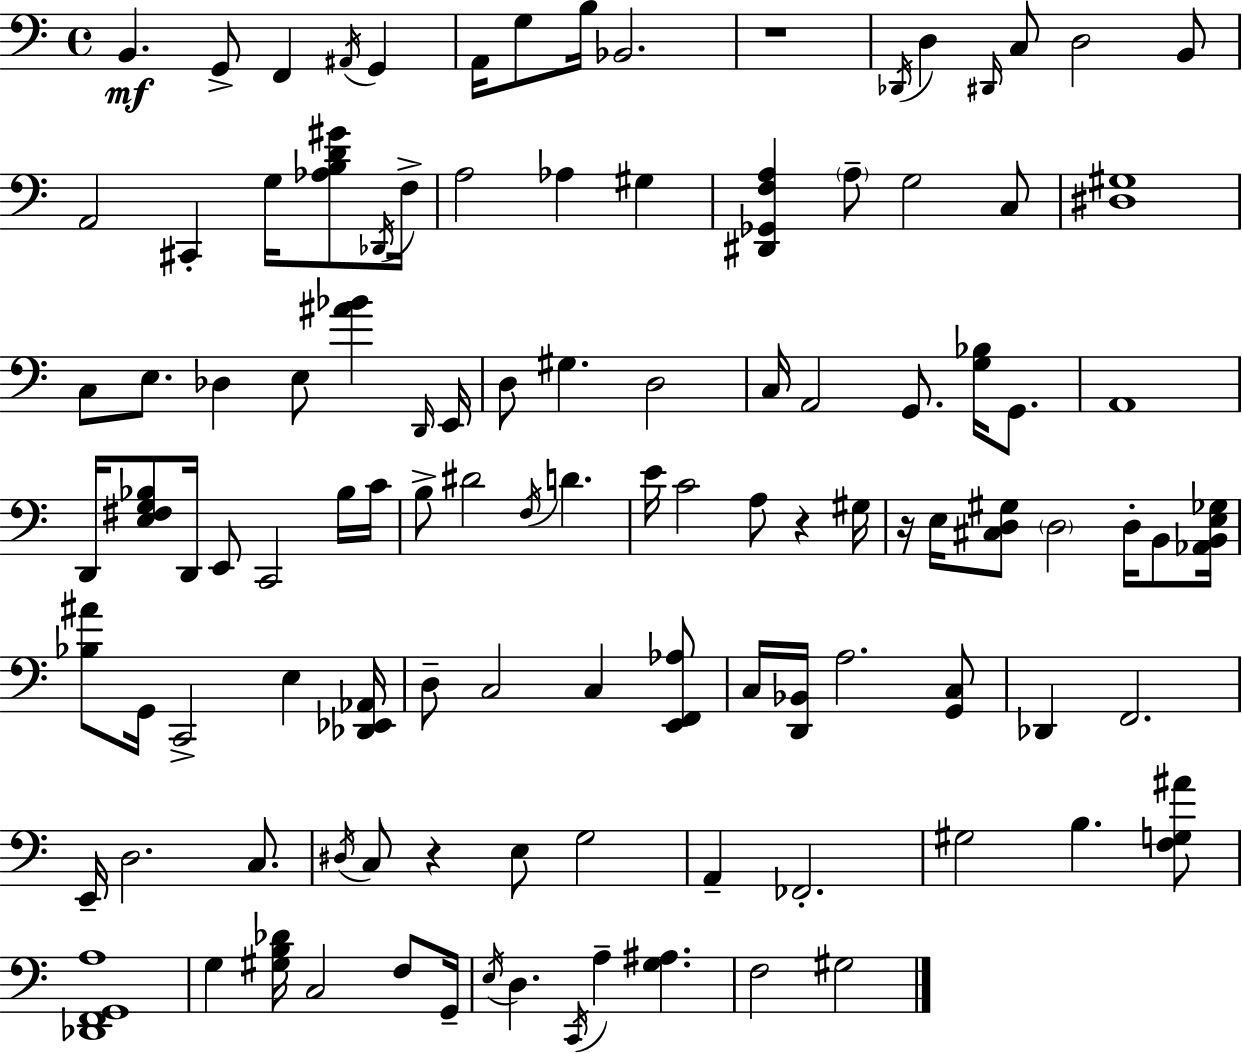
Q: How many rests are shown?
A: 4